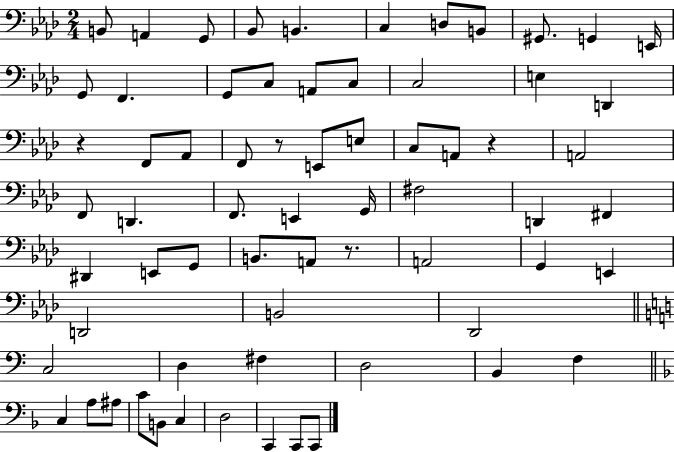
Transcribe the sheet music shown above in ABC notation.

X:1
T:
M:2/4
L:1/8
K:Ab clef=bass
=B,, =A,,2 G,, | B,, =B,,3 | C,2 =D, =B,, | ^G,,3/2 =G,,2 =E,,/2 |
G,, F,,3 | G,, C, =A,, C, | C,4 | =E,2 =D,,2 |
z2 F,, A,, | F,, z =E,, =E, | C, =A,, z2 | =A,,4 |
F,, =D,,3 | F,,3/2 =E,,2 G,,/2 | ^F,4 | =D,,2 ^F,,2 |
^D,,2 =E,, G,, | =B,,3/2 =A,, z3/2 | =A,,4 | G,,2 =E,,2 |
=D,,4 | =B,,4 | D,,4 ||
K:C clef=bass
C,4 | D,2 ^F,2 | D,4 | B,,2 F,2 ||
K:F clef=bass
C,2 A, ^A, | C =B,, C,2 | D,4 | C,,2 C,, C,, |]